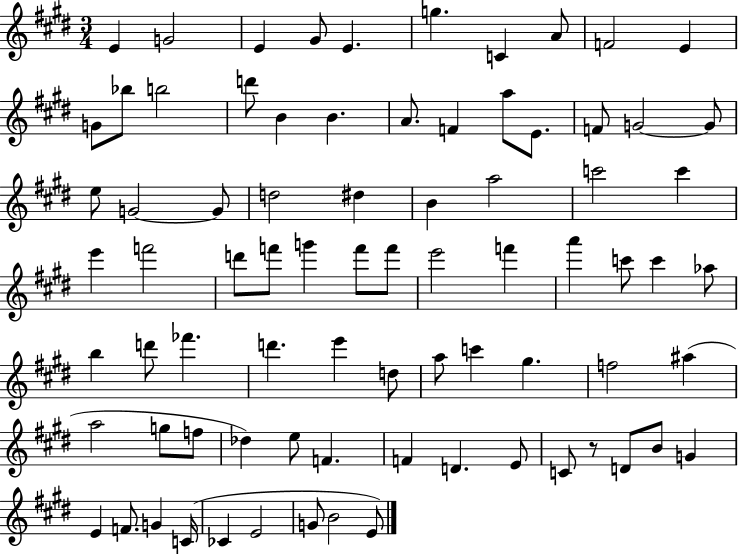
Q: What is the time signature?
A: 3/4